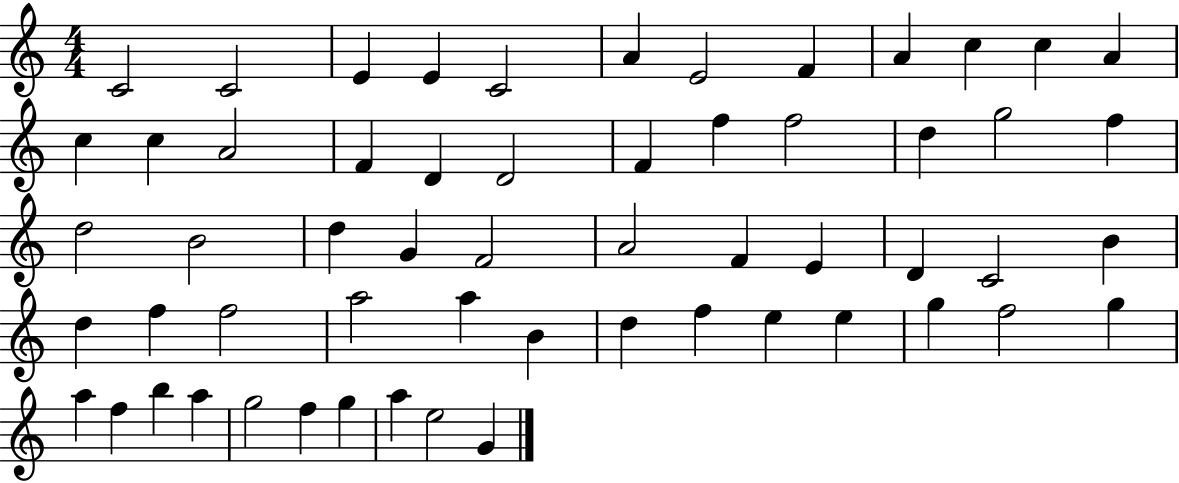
C4/h C4/h E4/q E4/q C4/h A4/q E4/h F4/q A4/q C5/q C5/q A4/q C5/q C5/q A4/h F4/q D4/q D4/h F4/q F5/q F5/h D5/q G5/h F5/q D5/h B4/h D5/q G4/q F4/h A4/h F4/q E4/q D4/q C4/h B4/q D5/q F5/q F5/h A5/h A5/q B4/q D5/q F5/q E5/q E5/q G5/q F5/h G5/q A5/q F5/q B5/q A5/q G5/h F5/q G5/q A5/q E5/h G4/q